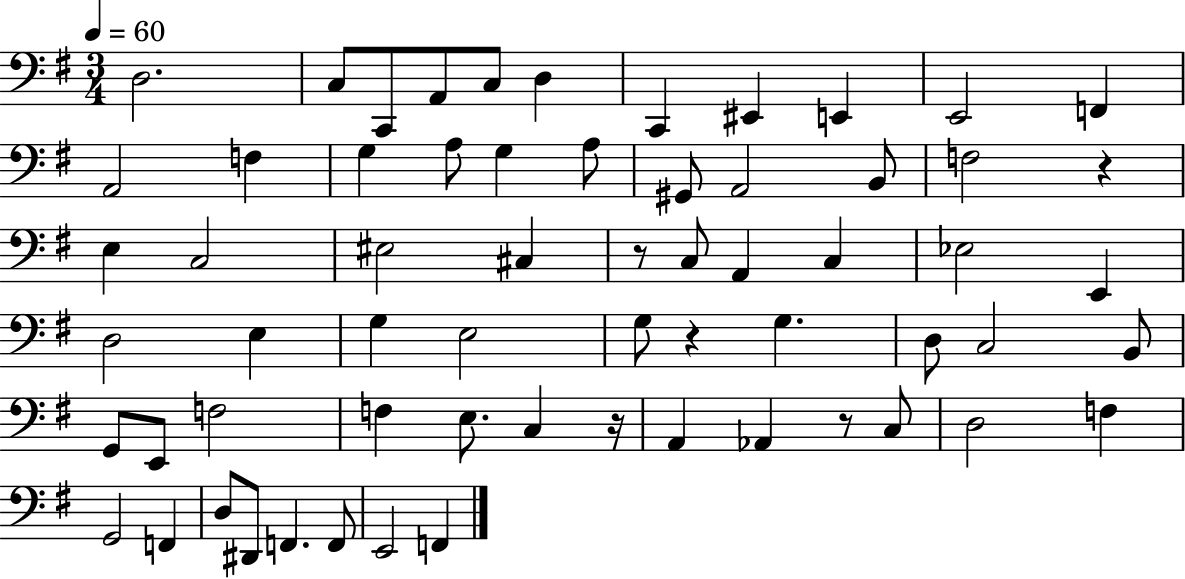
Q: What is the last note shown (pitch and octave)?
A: F2